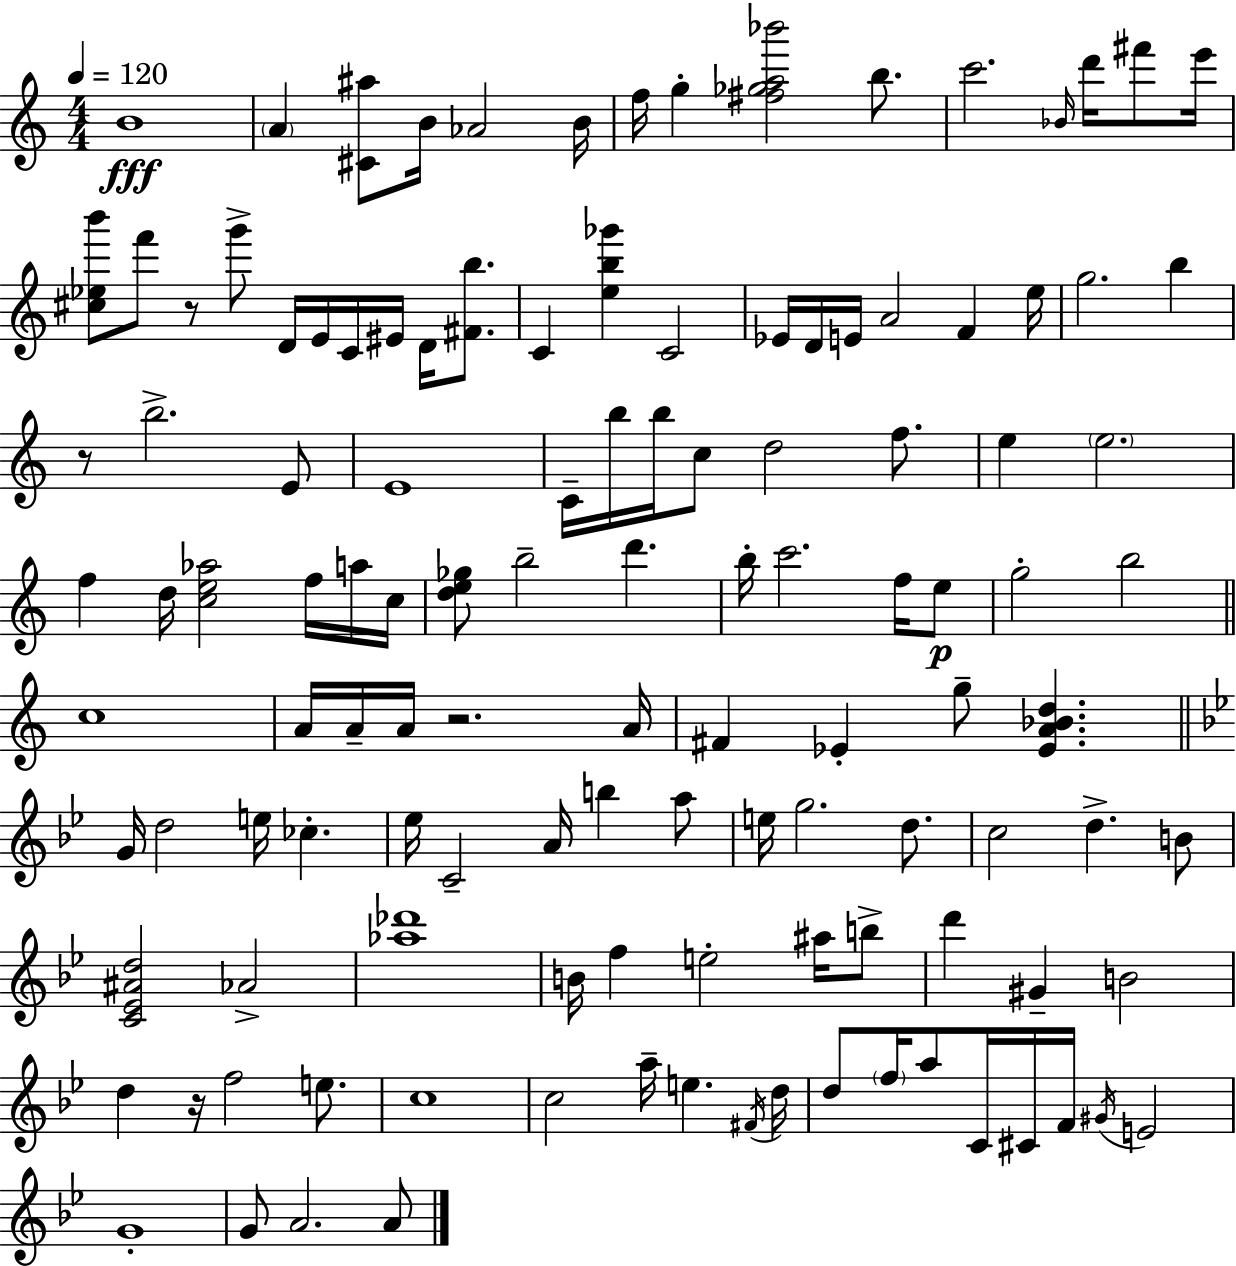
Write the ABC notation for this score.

X:1
T:
M:4/4
L:1/8
Q:1/4=120
K:Am
!fff!B8 | A2 [^C^a] B/2 _A4 B/2 | f/2 .g2 [^f_ga_b']4 =b3/2 | c'6 {_B/2} d'/2 ^f' e'/2 |
[^c_eb'] f' z !accent!g' D/2 =E/2 =C/2 ^E/2 D/2 [^Fb]3/2 | C2 [eb_g']2 C4 | _E/2 D/2 =E/2 A4 F2 =e/2 | g6 b2 |
z !accent!b6 E | E8 | !tenuto!C/2 b/2 b/2 c d4 f3/2 | e2 e6 |
f2 d/2 [ce_a]4 f/2 =a/2 c/2 | [de_g] !tenuto!b4 d'3 | .b/2 c'6 f/2 !p!e | .g4 b4 ||
K:C
c8 | A/2 !tenuto!A/2 A/2 z6 A/2 | ^F2 ._E2 !tenuto!g [_EA_Bd]3 ||
K:Bb
G/2 d4 =e/2 ._c3 | e/2 !tenuto!C4 A/2 =b2 a | =e/2 g6 d3/2 | c4 !accent!d3 =B |
[CE^Ad]4 !accent!_A4 | [_a_d']8 | =B/2 f2 .=e4 ^a/2 !accent!=b | d'2 !tenuto!^G2 =B4 |
d2 z/2 f4 =e3/2 | c8 | c4 !tenuto!a/2 =e3 {/^F/2} d/2 | d f/2 a C/2 ^C/2 F/2 {/^G/2} =E4 |
.G8 | G A6 A |]